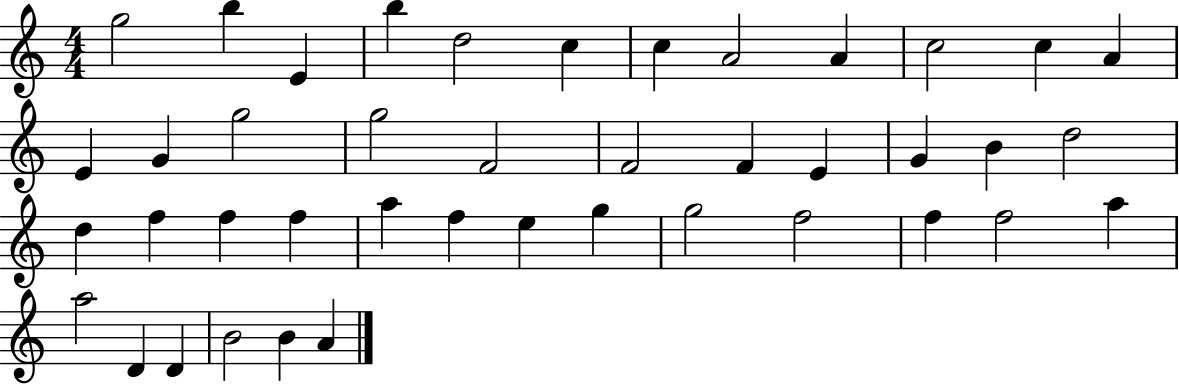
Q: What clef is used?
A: treble